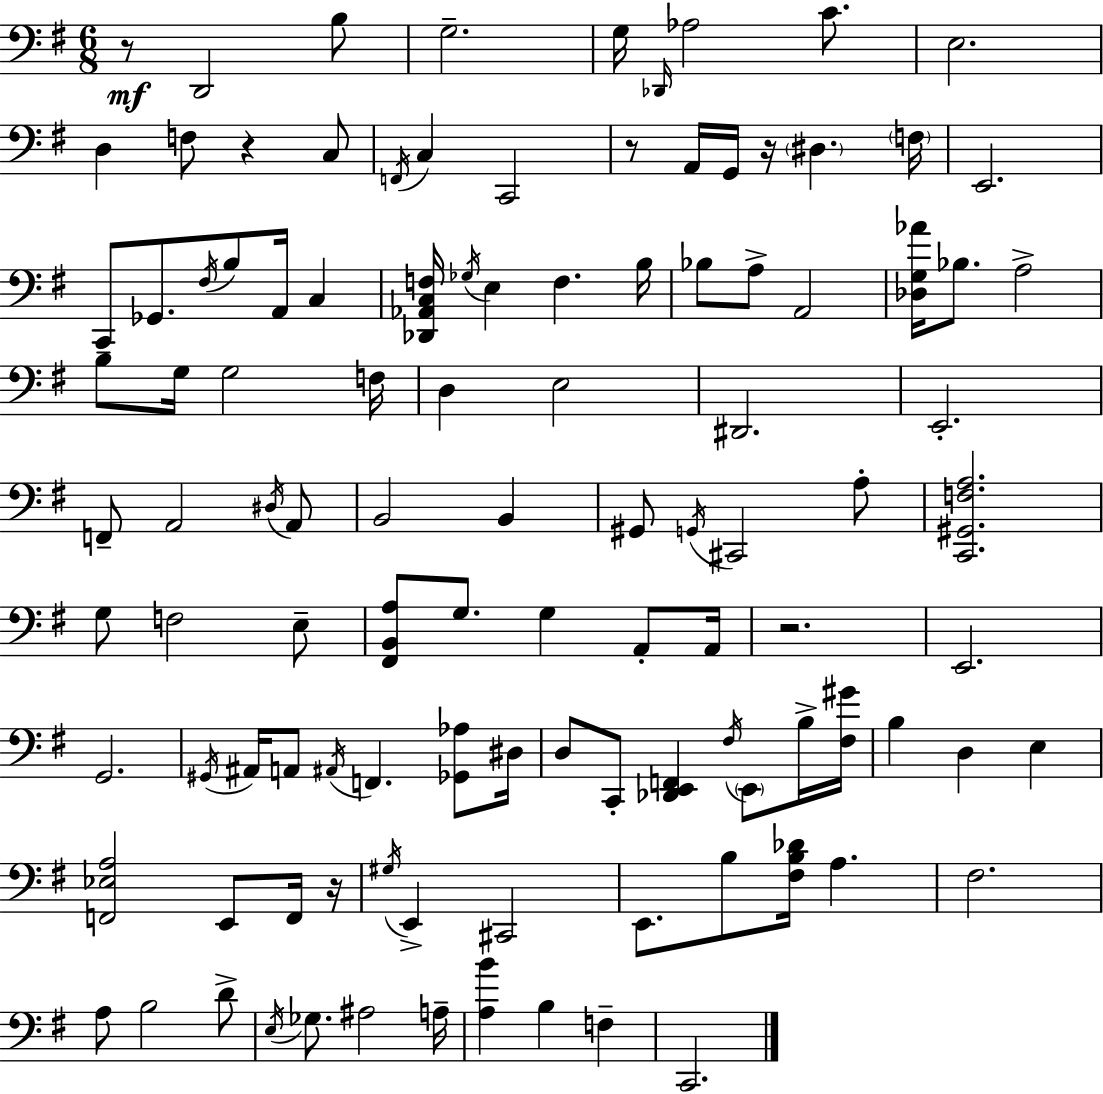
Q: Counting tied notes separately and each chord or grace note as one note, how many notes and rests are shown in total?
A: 110